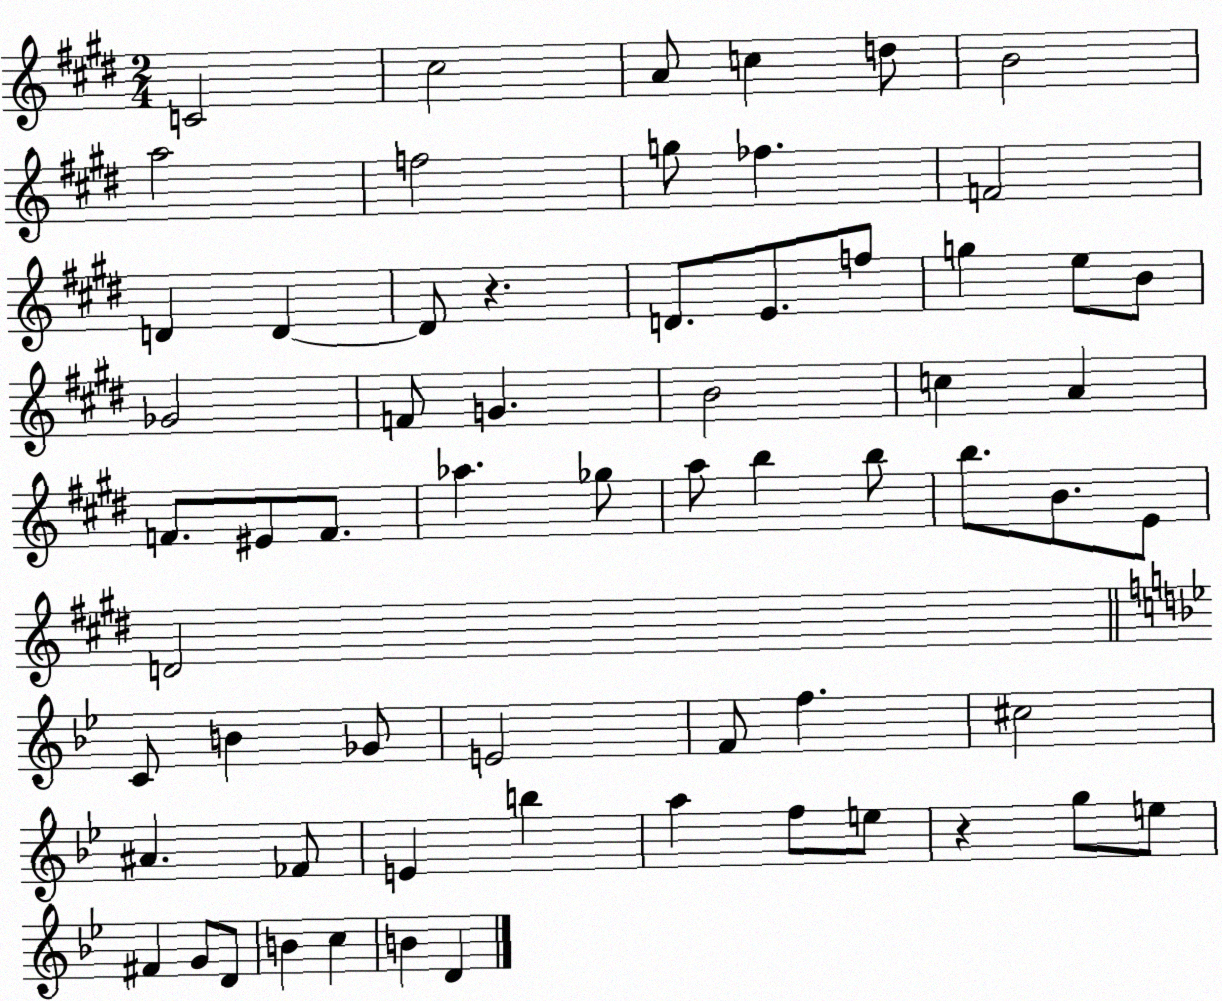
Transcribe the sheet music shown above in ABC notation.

X:1
T:
M:2/4
L:1/8
K:E
=C4 | c4 | A =c2 =d | B4 |
a4 | =f4 | =g _f3 | =F4 |
=D2 =D2- | =D z3 | =D3/2 E3/2 =f | =g2 e B |
_G4 | =F =G3 | B4 | =c2 A2 |
=F3/2 ^E =F3/2 | _a3 _g | a b2 b | b3/2 B3/2 E |
=D4 ||
K:Bb
C =B2 _G | =E4 | F f3 | ^c4 |
^A3 _F | =E2 =b2 | a2 f =e | z2 g =e |
^F2 G D | =B2 c2 | =B2 D2 |]